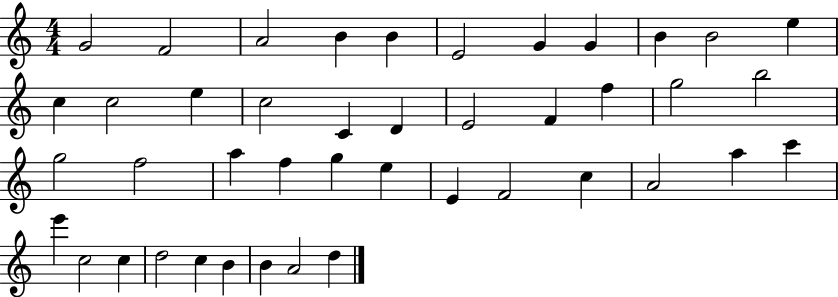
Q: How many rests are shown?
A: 0